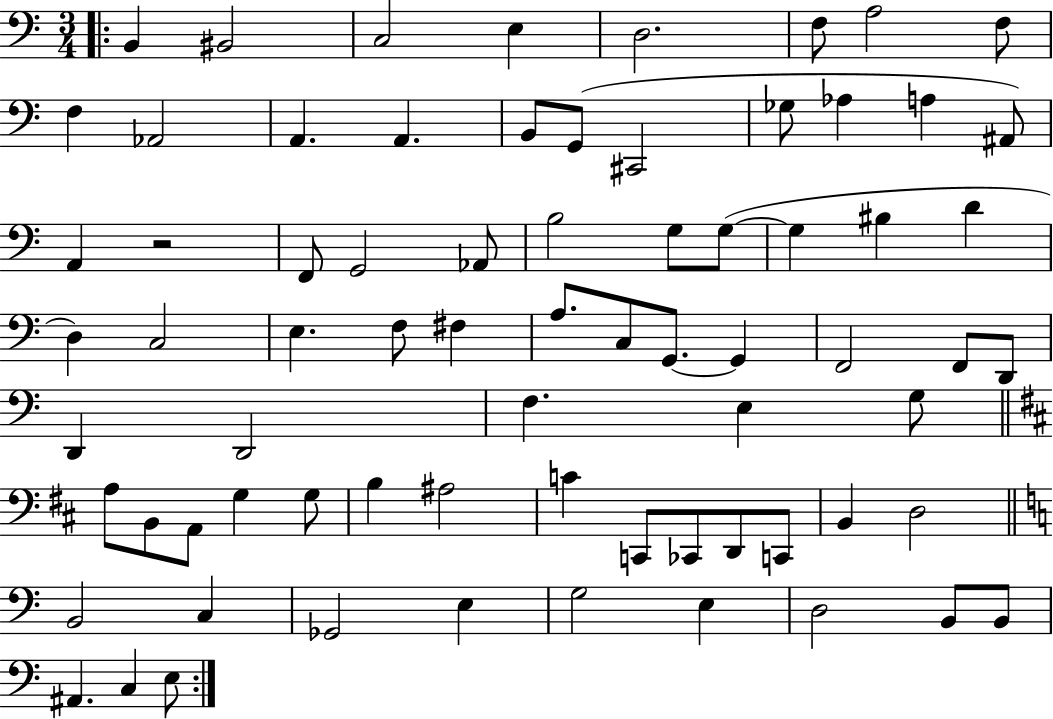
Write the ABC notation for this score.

X:1
T:
M:3/4
L:1/8
K:C clef=bass
|: B,,2 ^B,,4 | C,4 E,2 | D,6 | F, A,4 F, |
F,2 _A,,4 | A,,3 A,,3 | B,, (G,, ^C,,4 | _G, _A,2 =A,2 ^A,,) |
A,,2 z4 | F,, G,,4 _A,, | B,4 G, (G,- | G,2 ^B,2 D2 |
D,2) C,4 | E,3 F, ^F,2 | A,3/2 C, G,,3/2- G,,2 | F,,4 F,, D,, |
D,,2 D,,4 | F,3 E,2 G, ||
K:D clef=bass
A, B,, A,, G,2 G, | B,2 ^A,4 | =C2 =C,, _C,, D,, =C,, | B,,2 D,4 ||
K:Am clef=bass
B,,4 C,2 | _G,,4 E,2 | G,4 E,2 | D,4 B,, B,, |
^A,,3 C,2 E, :|